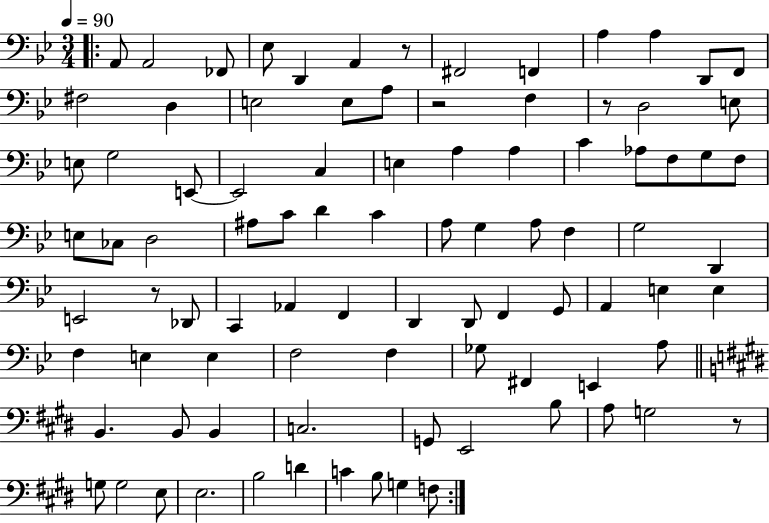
{
  \clef bass
  \numericTimeSignature
  \time 3/4
  \key bes \major
  \tempo 4 = 90
  \repeat volta 2 { \bar ".|:" a,8 a,2 fes,8 | ees8 d,4 a,4 r8 | fis,2 f,4 | a4 a4 d,8 f,8 | \break fis2 d4 | e2 e8 a8 | r2 f4 | r8 d2 e8 | \break e8 g2 e,8~ | e,2 c4 | e4 a4 a4 | c'4 aes8 f8 g8 f8 | \break e8 ces8 d2 | ais8 c'8 d'4 c'4 | a8 g4 a8 f4 | g2 d,4 | \break e,2 r8 des,8 | c,4 aes,4 f,4 | d,4 d,8 f,4 g,8 | a,4 e4 e4 | \break f4 e4 e4 | f2 f4 | ges8 fis,4 e,4 a8 | \bar "||" \break \key e \major b,4. b,8 b,4 | c2. | g,8 e,2 b8 | a8 g2 r8 | \break g8 g2 e8 | e2. | b2 d'4 | c'4 b8 g4 f8 | \break }
}